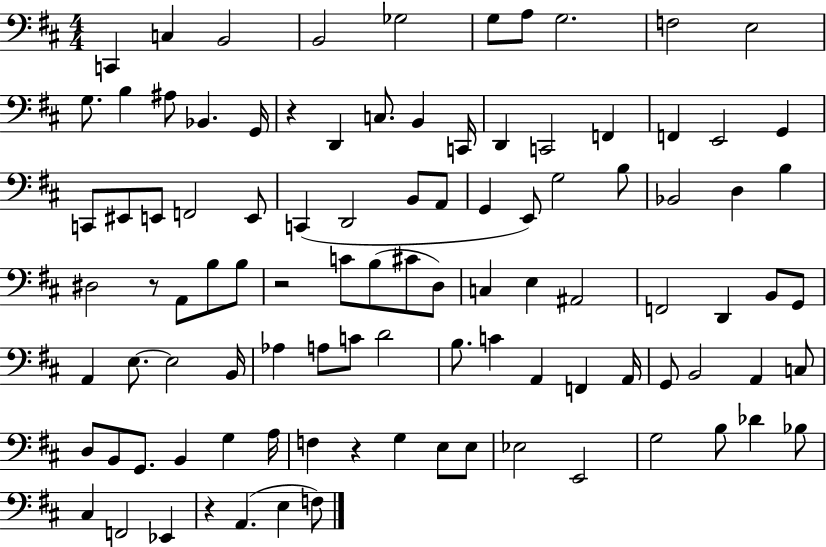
{
  \clef bass
  \numericTimeSignature
  \time 4/4
  \key d \major
  c,4 c4 b,2 | b,2 ges2 | g8 a8 g2. | f2 e2 | \break g8. b4 ais8 bes,4. g,16 | r4 d,4 c8. b,4 c,16 | d,4 c,2 f,4 | f,4 e,2 g,4 | \break c,8 eis,8 e,8 f,2 e,8 | c,4( d,2 b,8 a,8 | g,4 e,8) g2 b8 | bes,2 d4 b4 | \break dis2 r8 a,8 b8 b8 | r2 c'8 b8( cis'8 d8) | c4 e4 ais,2 | f,2 d,4 b,8 g,8 | \break a,4 e8.~ e2 b,16 | aes4 a8 c'8 d'2 | b8. c'4 a,4 f,4 a,16 | g,8 b,2 a,4 c8 | \break d8 b,8 g,8. b,4 g4 a16 | f4 r4 g4 e8 e8 | ees2 e,2 | g2 b8 des'4 bes8 | \break cis4 f,2 ees,4 | r4 a,4.( e4 f8) | \bar "|."
}